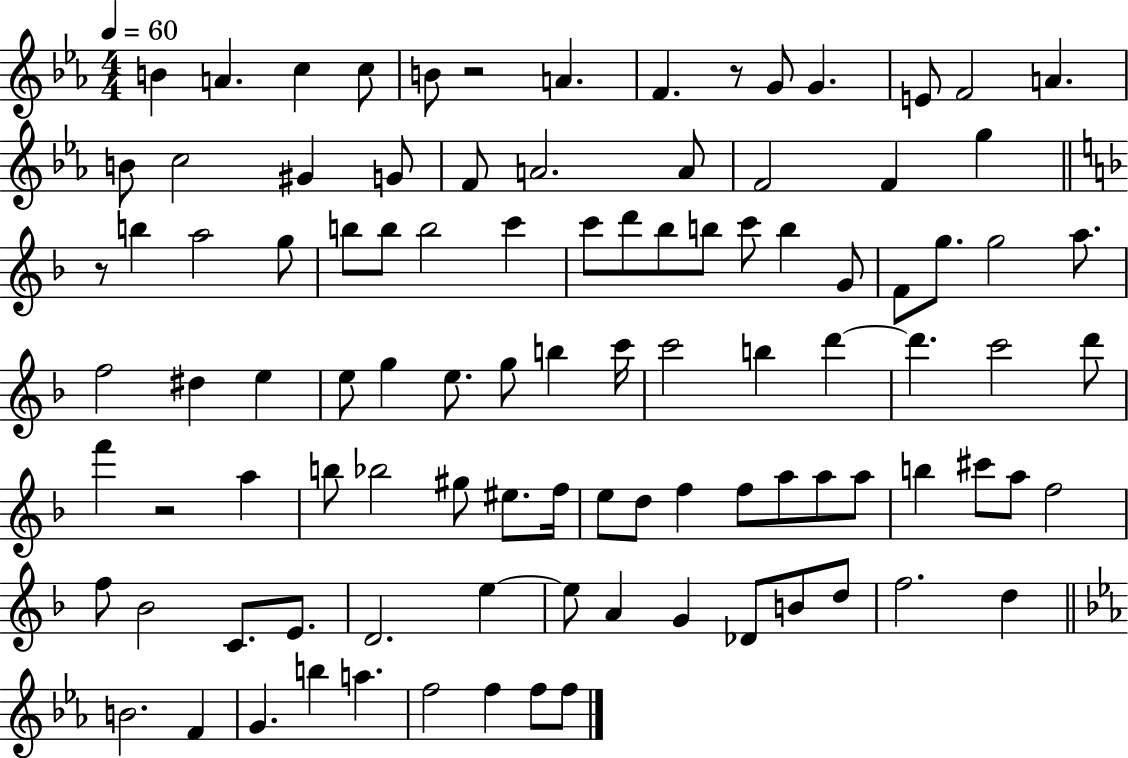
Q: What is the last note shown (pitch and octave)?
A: F5